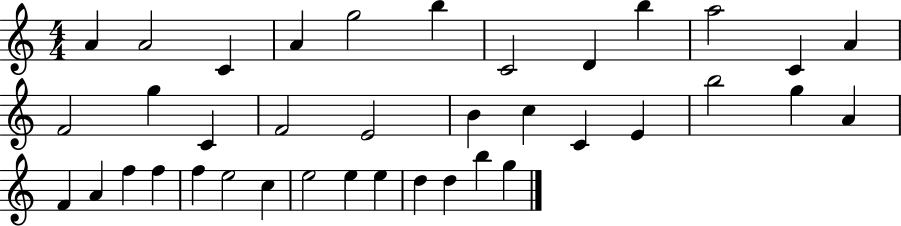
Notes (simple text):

A4/q A4/h C4/q A4/q G5/h B5/q C4/h D4/q B5/q A5/h C4/q A4/q F4/h G5/q C4/q F4/h E4/h B4/q C5/q C4/q E4/q B5/h G5/q A4/q F4/q A4/q F5/q F5/q F5/q E5/h C5/q E5/h E5/q E5/q D5/q D5/q B5/q G5/q